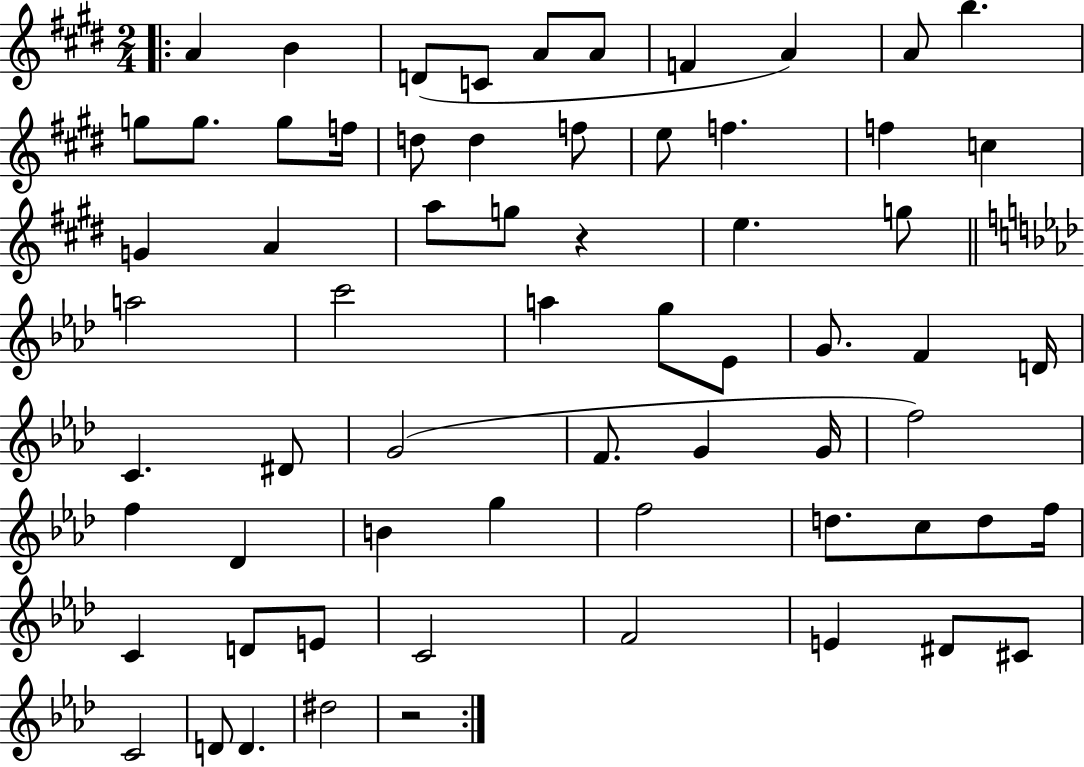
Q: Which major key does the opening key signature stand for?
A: E major